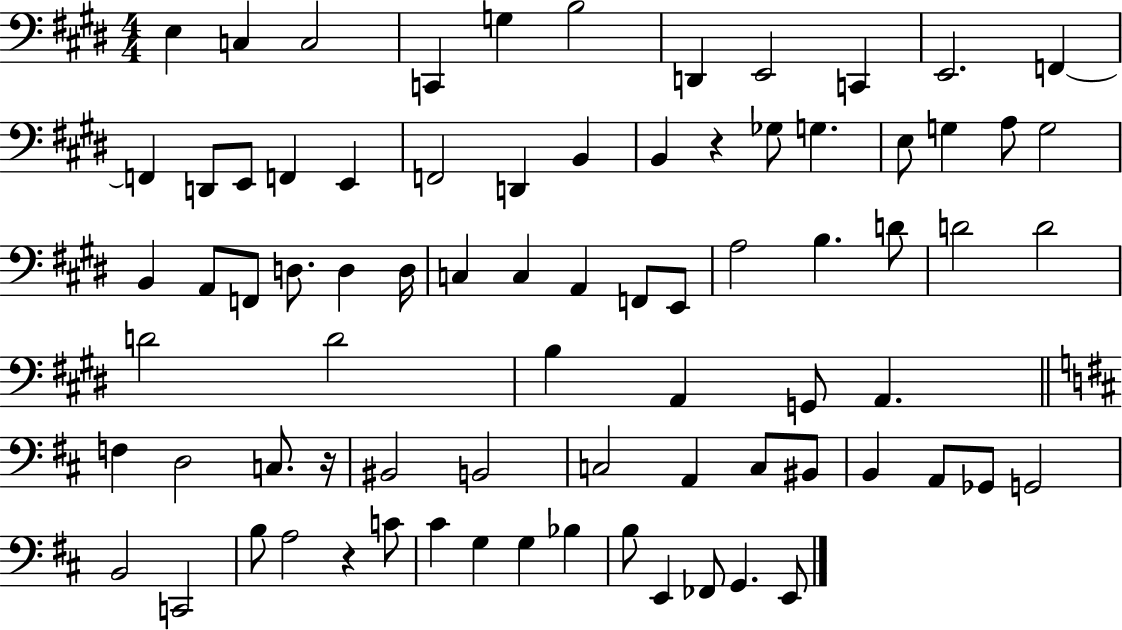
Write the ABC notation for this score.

X:1
T:
M:4/4
L:1/8
K:E clef=bass
E,2 =C,2 =C,4 | =C,,2 =G,2 B,4 | =D,,2 E,,4 =C,,2 | E,,6 =F,,2- |
=F,,2 =D,, E,, =F,,2 E,,2 | =F,,4 =D,,2 B,,2 | B,,2 z2 _G, =G,3 | E, =G,2 A, =G,4 |
B,,2 A,, =F,, =D,3/2 =D,2 =D,/2 | =C,2 =C,2 A,,2 =F,, E,, | A,4 B,3 =D | =D4 =D4 |
=D4 =D4 | B,2 A,,2 =G,, A,,3 ||
K:D clef=bass
=F,2 D,4 =C,3/2 z/2 | ^B,,4 =B,,4 | =C,4 A,,2 =C, ^B,, | B,,2 A,, _G,, =G,,4 |
B,,4 =C,,4 | B, A,4 z2 =C | C2 G,2 G,2 _B,2 | B, E,,2 _F,, G,,3 E,, |]